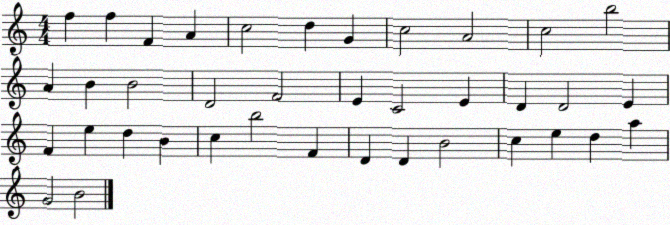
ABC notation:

X:1
T:
M:4/4
L:1/8
K:C
f2 f2 F2 A2 | c4 d2 G2 | c4 A4 | c4 b4 |
A2 B2 B4 | D4 F4 | E2 C4 E2 | D2 D4 E2 |
F2 e2 d2 B2 | c2 b4 F2 | D2 D2 B4 | c2 e2 d2 a2 |
G4 B4 |]